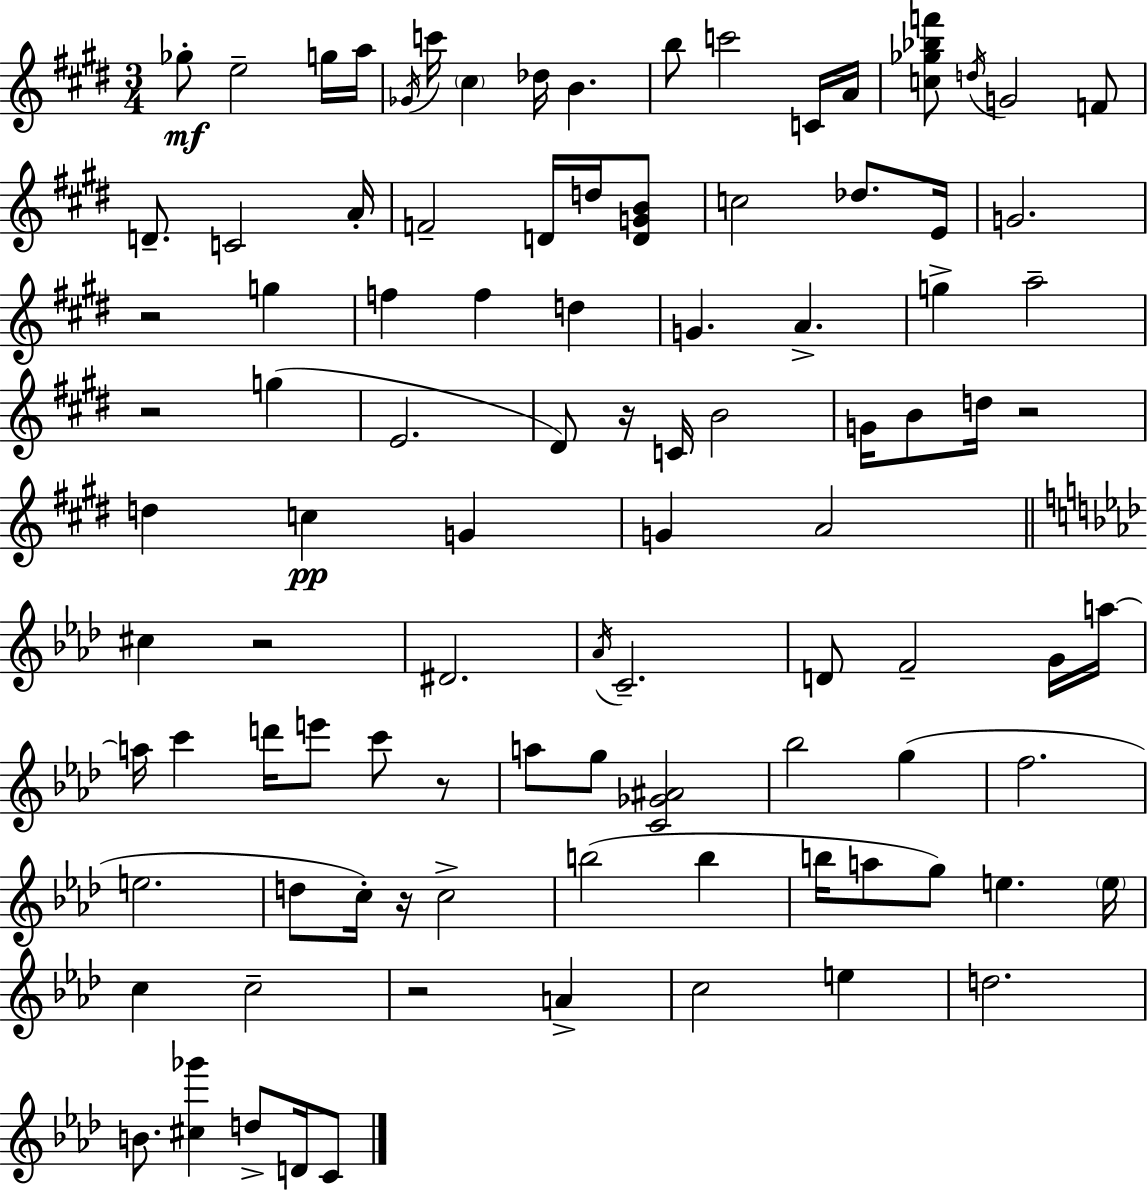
Gb5/e E5/h G5/s A5/s {Gb4/s} C6/s C#5/q Db5/s B4/q. B5/e C6/h C4/s A4/s [C5,Gb5,Bb5,F6]/e {D5/s} G4/h F4/e D4/e. C4/h A4/s F4/h D4/s D5/s [D4,G4,B4]/e C5/h Db5/e. E4/s G4/h. R/h G5/q F5/q F5/q D5/q G4/q. A4/q. G5/q A5/h R/h G5/q E4/h. D#4/e R/s C4/s B4/h G4/s B4/e D5/s R/h D5/q C5/q G4/q G4/q A4/h C#5/q R/h D#4/h. {Ab4/s} C4/h. D4/e F4/h G4/s A5/s A5/s C6/q D6/s E6/e C6/e R/e A5/e G5/e [C4,Gb4,A#4]/h Bb5/h G5/q F5/h. E5/h. D5/e C5/s R/s C5/h B5/h B5/q B5/s A5/e G5/e E5/q. E5/s C5/q C5/h R/h A4/q C5/h E5/q D5/h. B4/e. [C#5,Gb6]/q D5/e D4/s C4/e